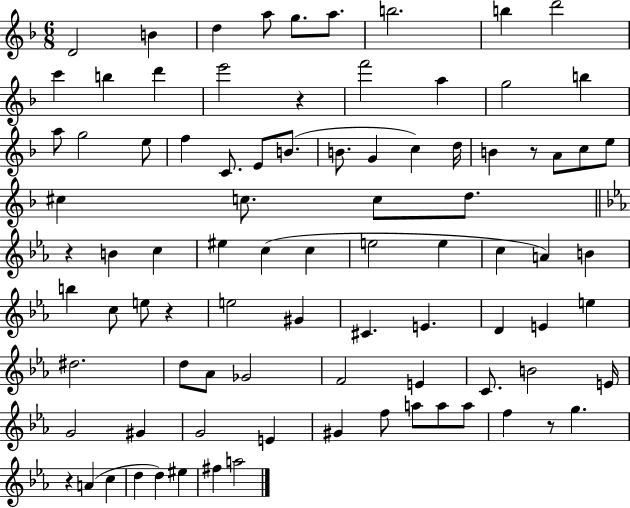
{
  \clef treble
  \numericTimeSignature
  \time 6/8
  \key f \major
  d'2 b'4 | d''4 a''8 g''8. a''8. | b''2. | b''4 d'''2 | \break c'''4 b''4 d'''4 | e'''2 r4 | f'''2 a''4 | g''2 b''4 | \break a''8 g''2 e''8 | f''4 c'8. e'8 b'8.( | b'8. g'4 c''4) d''16 | b'4 r8 a'8 c''8 e''8 | \break cis''4 c''8. c''8 d''8. | \bar "||" \break \key ees \major r4 b'4 c''4 | eis''4 c''4( c''4 | e''2 e''4 | c''4 a'4) b'4 | \break b''4 c''8 e''8 r4 | e''2 gis'4 | cis'4. e'4. | d'4 e'4 e''4 | \break dis''2. | d''8 aes'8 ges'2 | f'2 e'4 | c'8. b'2 e'16 | \break g'2 gis'4 | g'2 e'4 | gis'4 f''8 a''8 a''8 a''8 | f''4 r8 g''4. | \break r4 a'4( c''4 | d''4 d''4) eis''4 | fis''4 a''2 | \bar "|."
}